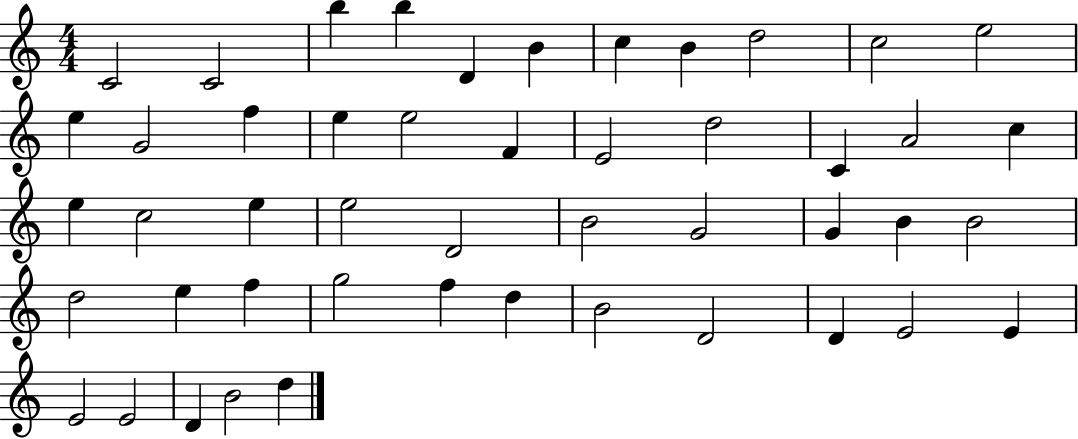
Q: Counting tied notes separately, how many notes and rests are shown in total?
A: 48